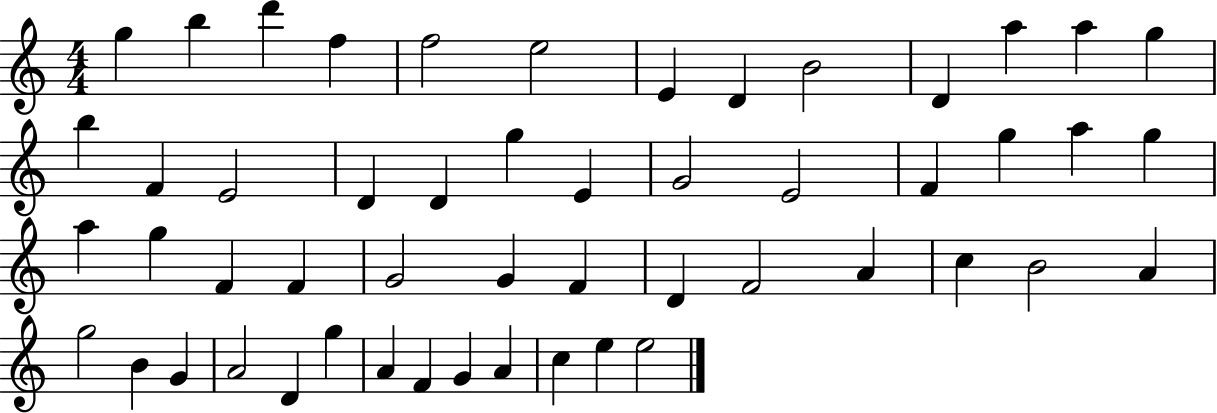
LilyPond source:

{
  \clef treble
  \numericTimeSignature
  \time 4/4
  \key c \major
  g''4 b''4 d'''4 f''4 | f''2 e''2 | e'4 d'4 b'2 | d'4 a''4 a''4 g''4 | \break b''4 f'4 e'2 | d'4 d'4 g''4 e'4 | g'2 e'2 | f'4 g''4 a''4 g''4 | \break a''4 g''4 f'4 f'4 | g'2 g'4 f'4 | d'4 f'2 a'4 | c''4 b'2 a'4 | \break g''2 b'4 g'4 | a'2 d'4 g''4 | a'4 f'4 g'4 a'4 | c''4 e''4 e''2 | \break \bar "|."
}